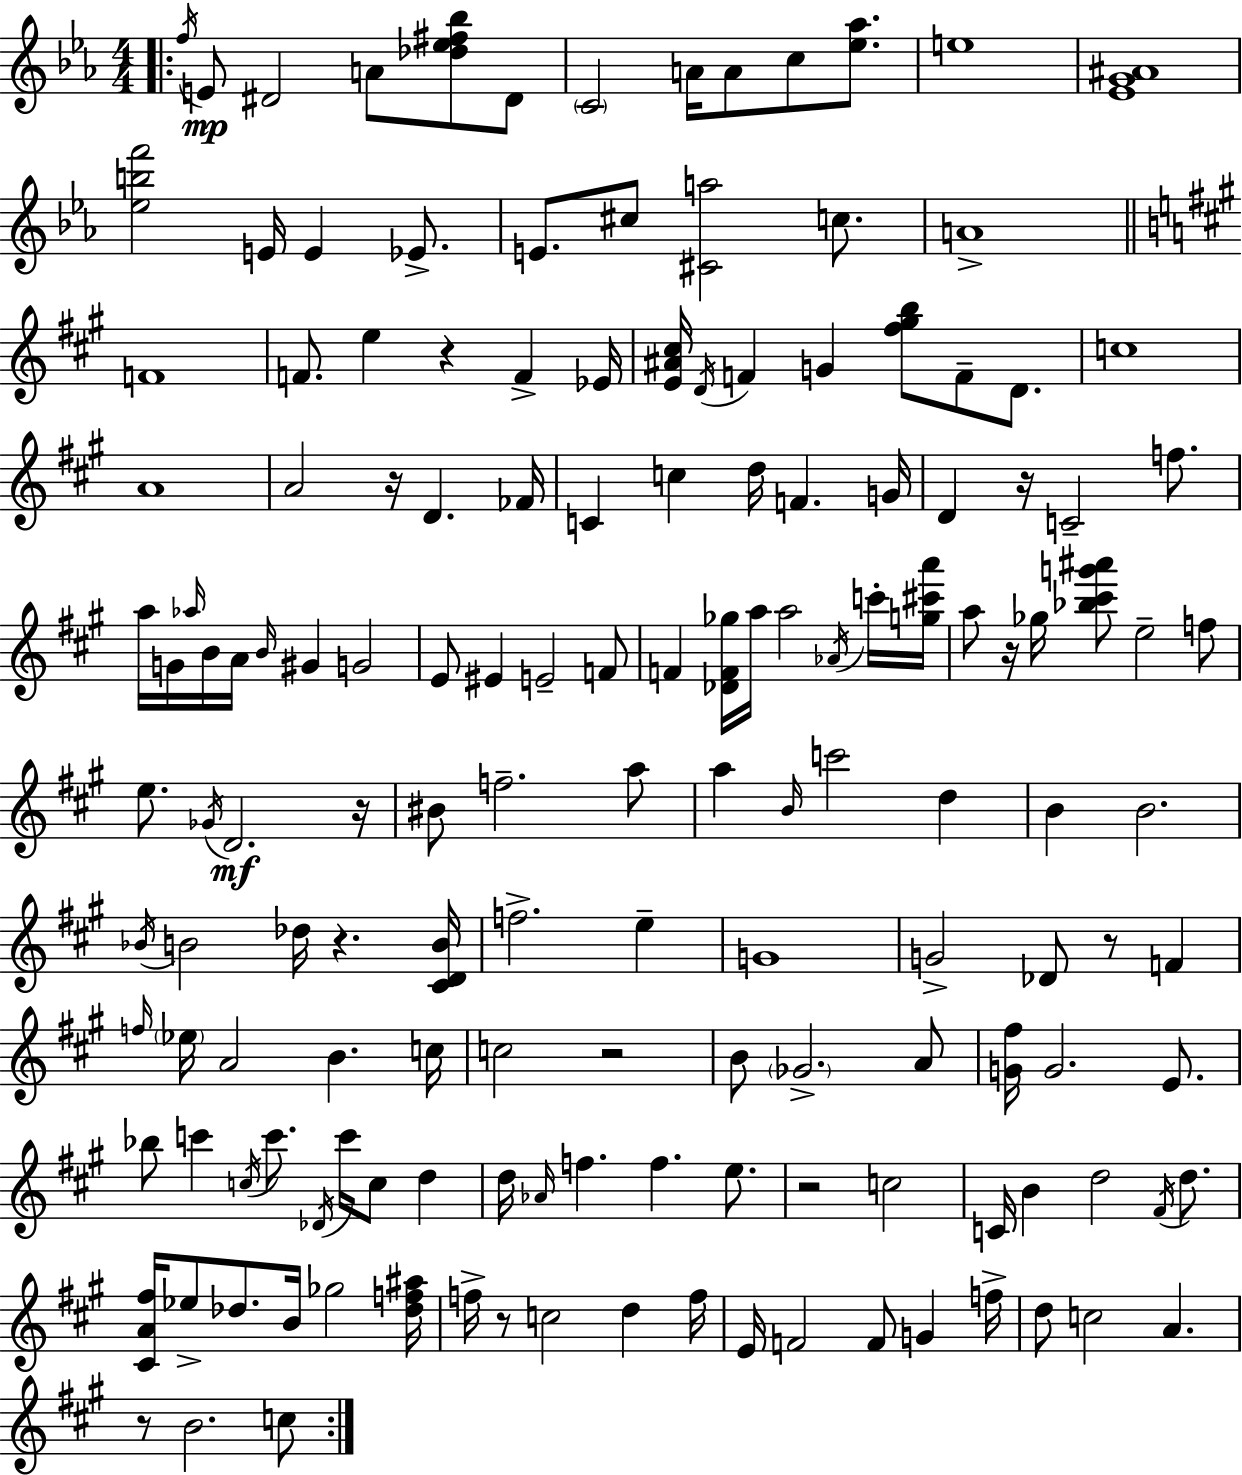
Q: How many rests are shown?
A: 11